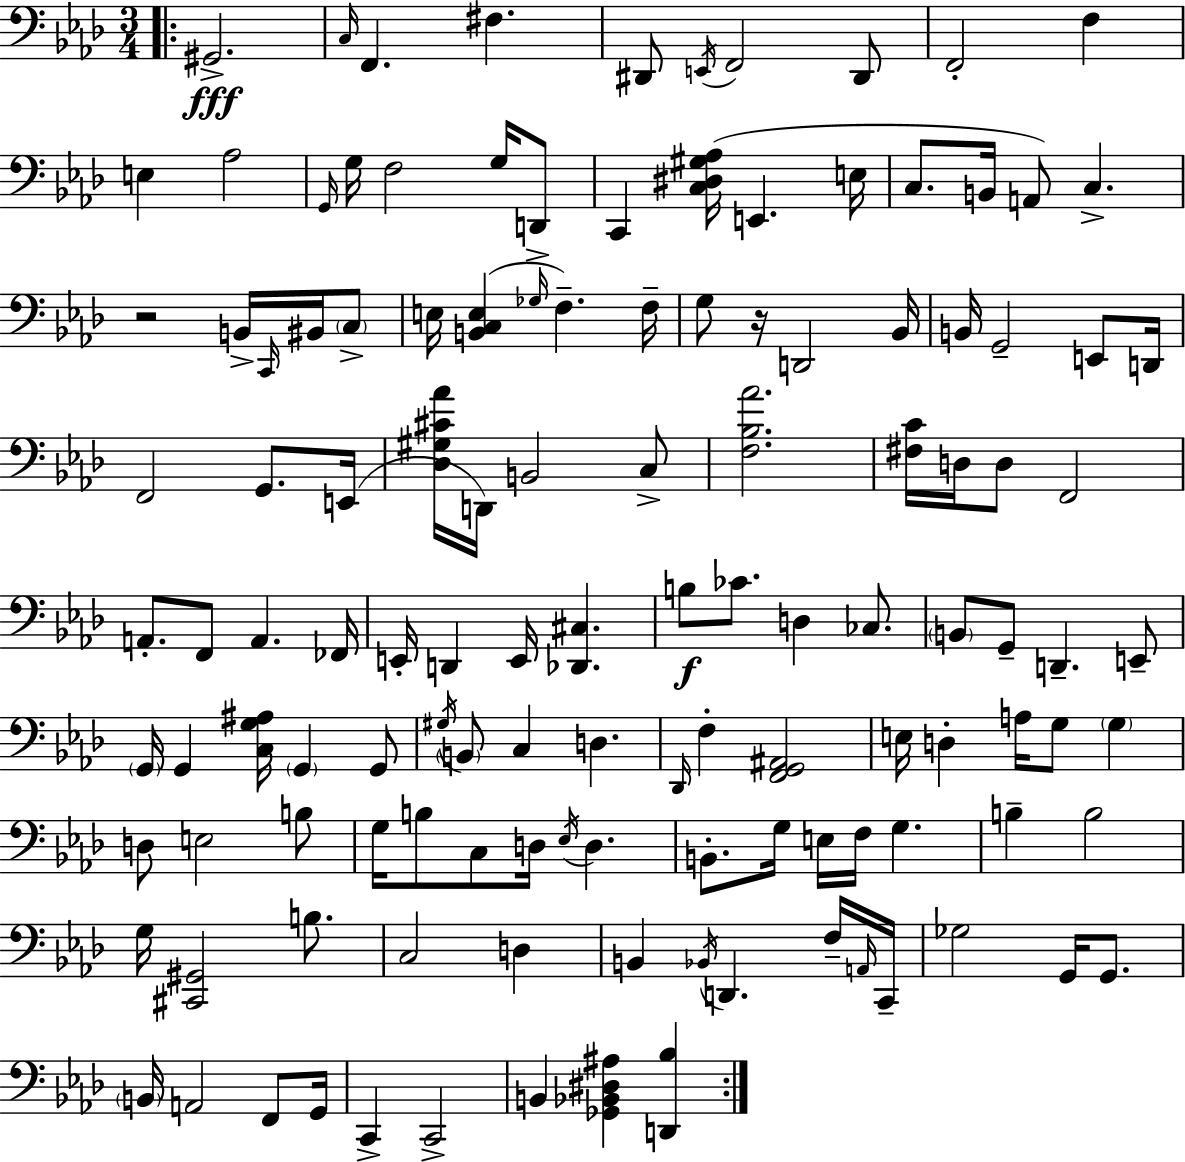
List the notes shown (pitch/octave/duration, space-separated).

G#2/h. {C3/s} F2/q. F#3/q. D#2/e {E2/s} F2/h D#2/e F2/h F3/q E3/q Ab3/h {G2/s} G3/s F3/h G3/s D2/e C2/q [C3,D#3,G#3,Ab3]/s E2/q. E3/s C3/e. B2/s A2/e C3/q. R/h B2/s {C2/s} B#2/s C3/e E3/s [B2,C3,E3]/q {Gb3/s} F3/q. F3/s G3/e R/s D2/h Bb2/s B2/s G2/h E2/e D2/s F2/h G2/e. E2/s [Db3,G#3,C#4,Ab4]/s D2/s B2/h C3/e [F3,Bb3,Ab4]/h. [F#3,C4]/s D3/s D3/e F2/h A2/e. F2/e A2/q. Fb2/s E2/s D2/q E2/s [Db2,C#3]/q. B3/e Cb4/e. D3/q Cb3/e. B2/e G2/e D2/q. E2/e G2/s G2/q [C3,G3,A#3]/s G2/q G2/e {G#3/s} B2/e C3/q D3/q. {Db2/s} F3/q [F2,G2,A#2]/h E3/s D3/q A3/s G3/e G3/q D3/e E3/h B3/e G3/s B3/e C3/e D3/s {Eb3/s} D3/q. B2/e. G3/s E3/s F3/s G3/q. B3/q B3/h G3/s [C#2,G#2]/h B3/e. C3/h D3/q B2/q {Bb2/s} D2/q. F3/s {A2/s} C2/s Gb3/h G2/s G2/e. B2/s A2/h F2/e G2/s C2/q C2/h B2/q [Gb2,Bb2,D#3,A#3]/q [D2,Bb3]/q